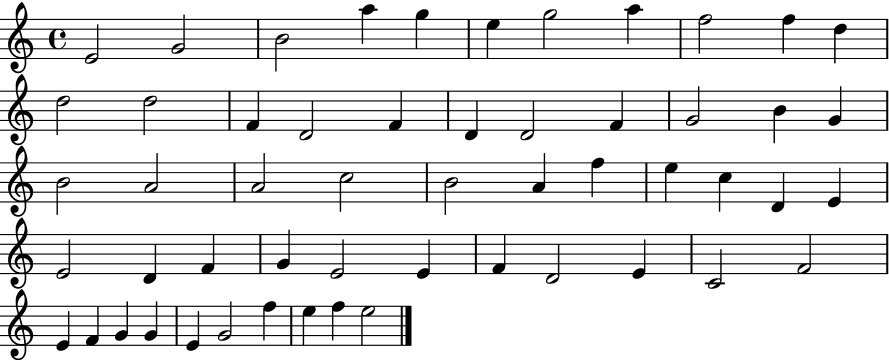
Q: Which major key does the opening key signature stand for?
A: C major